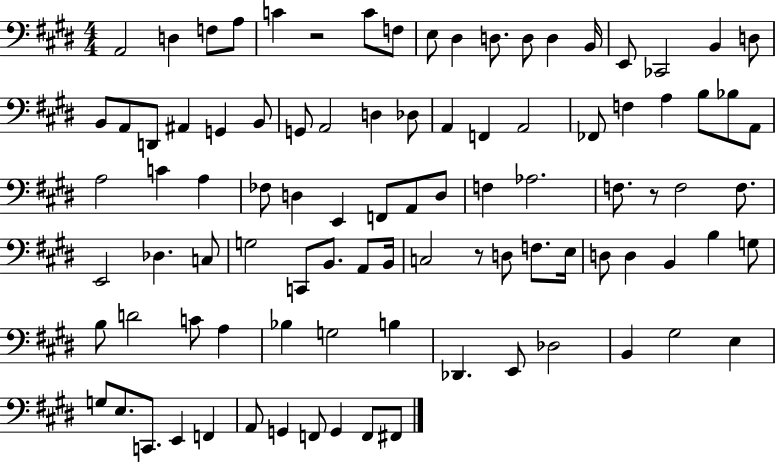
A2/h D3/q F3/e A3/e C4/q R/h C4/e F3/e E3/e D#3/q D3/e. D3/e D3/q B2/s E2/e Cb2/h B2/q D3/e B2/e A2/e D2/e A#2/q G2/q B2/e G2/e A2/h D3/q Db3/e A2/q F2/q A2/h Fb2/e F3/q A3/q B3/e Bb3/e A2/e A3/h C4/q A3/q Fb3/e D3/q E2/q F2/e A2/e D3/e F3/q Ab3/h. F3/e. R/e F3/h F3/e. E2/h Db3/q. C3/e G3/h C2/e B2/e. A2/e B2/s C3/h R/e D3/e F3/e. E3/s D3/e D3/q B2/q B3/q G3/e B3/e D4/h C4/e A3/q Bb3/q G3/h B3/q Db2/q. E2/e Db3/h B2/q G#3/h E3/q G3/e E3/e. C2/e. E2/q F2/q A2/e G2/q F2/e G2/q F2/e F#2/e